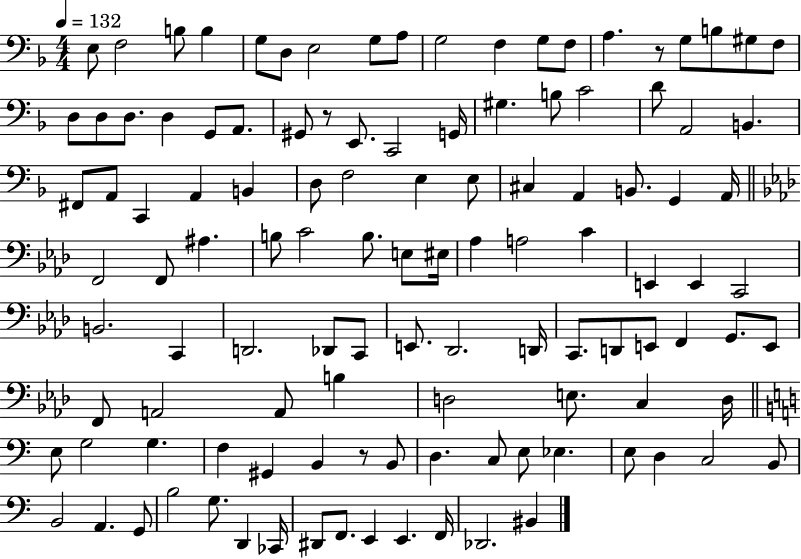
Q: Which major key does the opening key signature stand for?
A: F major